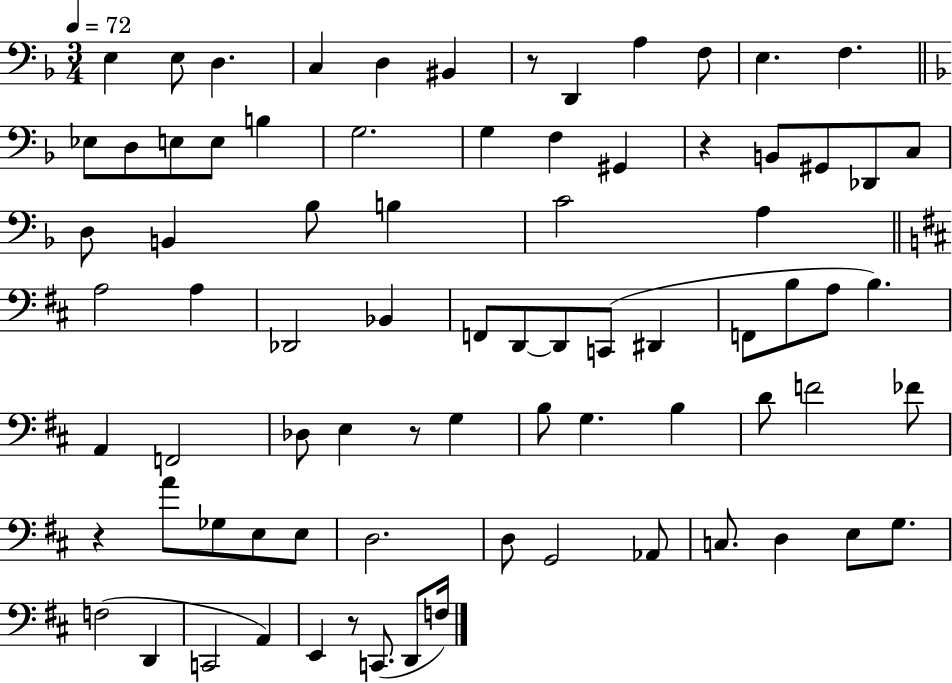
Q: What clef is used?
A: bass